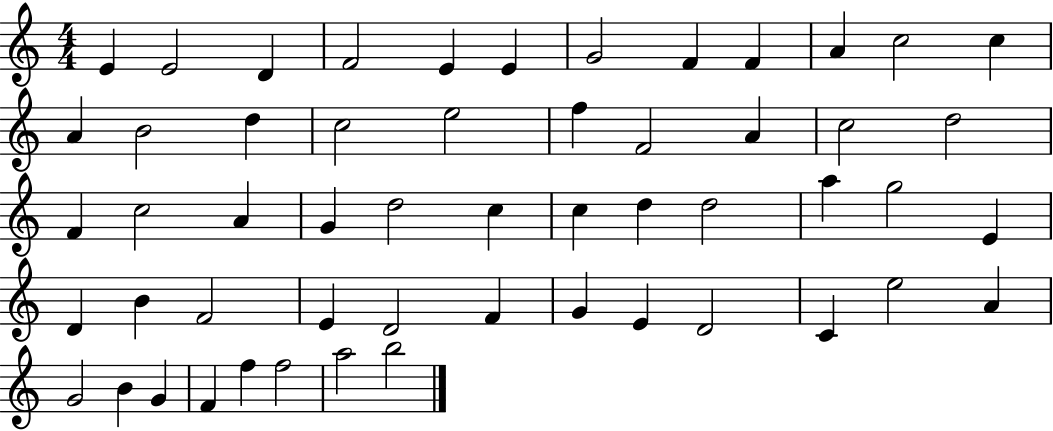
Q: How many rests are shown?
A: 0